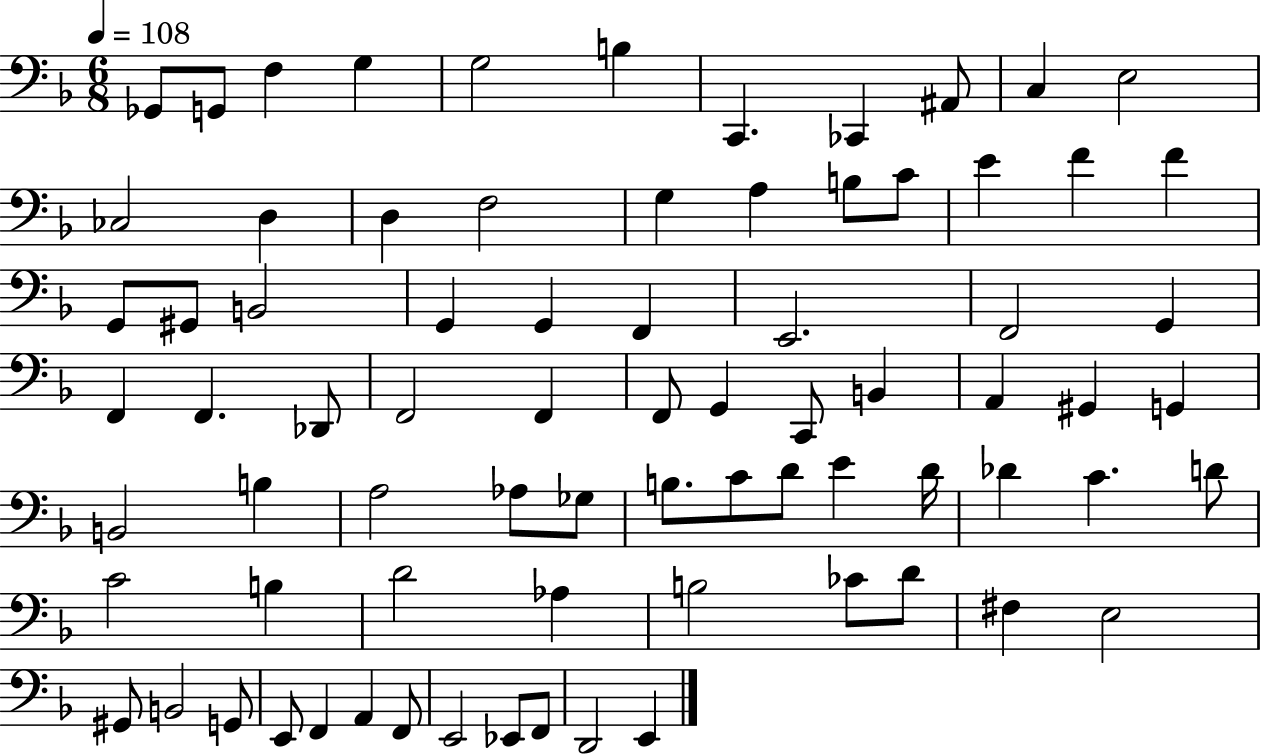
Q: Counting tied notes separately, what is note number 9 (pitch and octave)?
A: A#2